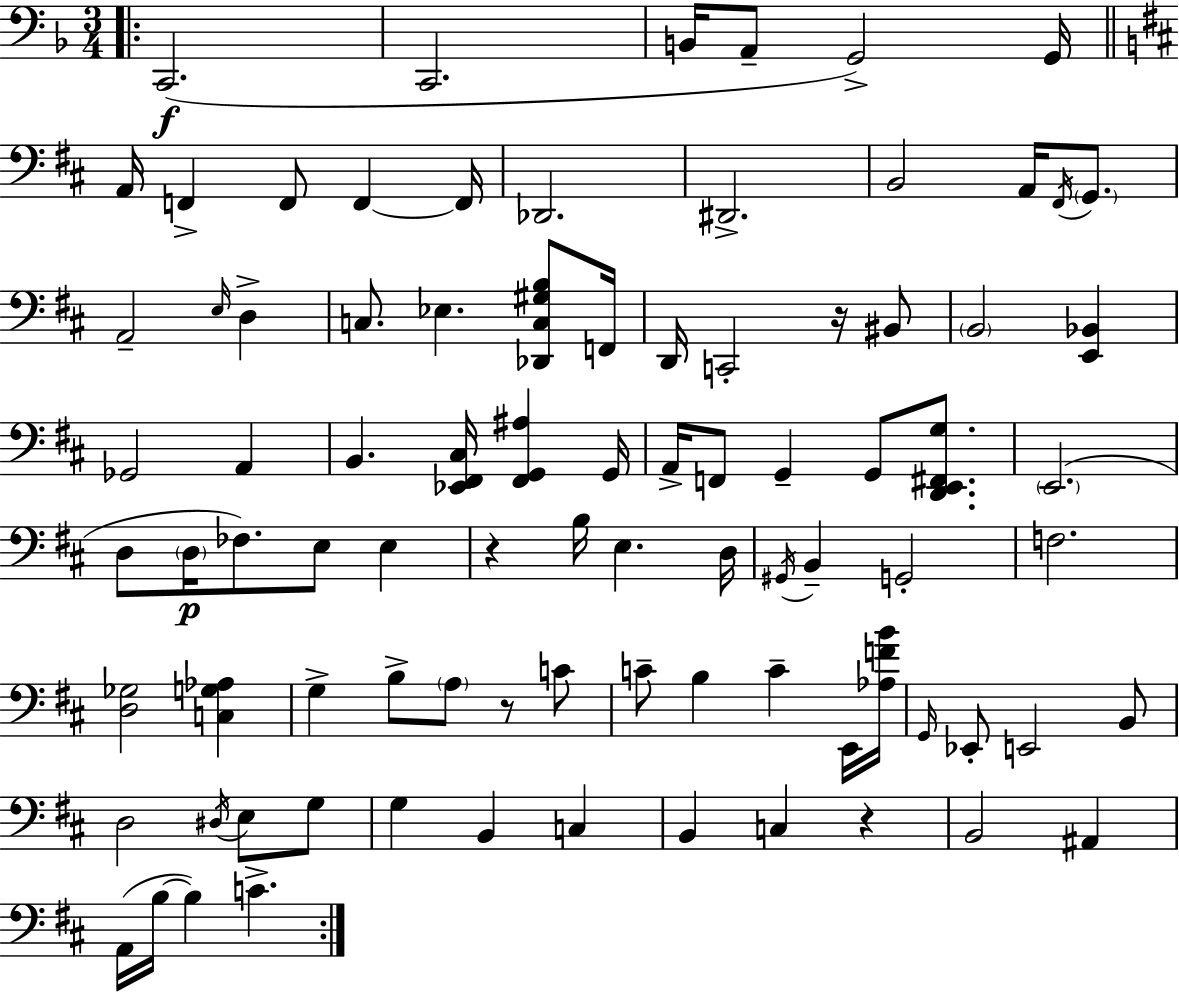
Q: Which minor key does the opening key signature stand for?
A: D minor